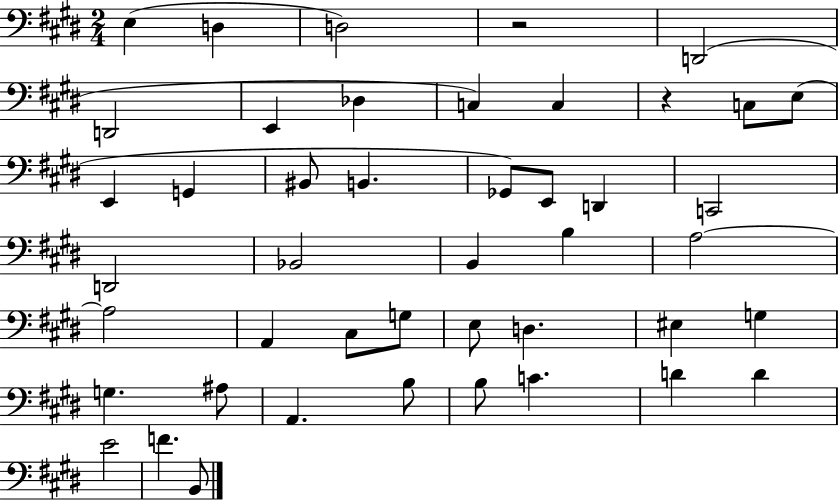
X:1
T:
M:2/4
L:1/8
K:E clef=bass
(E,2 =D,2 | =D,4) | z4 | (=D,,4 |
=D,,4 | E,,2 _D,2 | =C,2) =C,2 | z2 =C, (E, |
E,,2 =G,,2 | ^B,, =B,,3 | _G,,) E,, =D,,2 | =C,,4 |
=D,,4 | _B,,4 | B,,2 B,2 | A,4- |
A,4 | A,,2 C, =G, | E, =D,3 | ^E,2 =G,2 |
=G,3 ^A, | A,,3 B, | B, =C3 | =D2 =D2 |
E4 | =F3 B,, |]